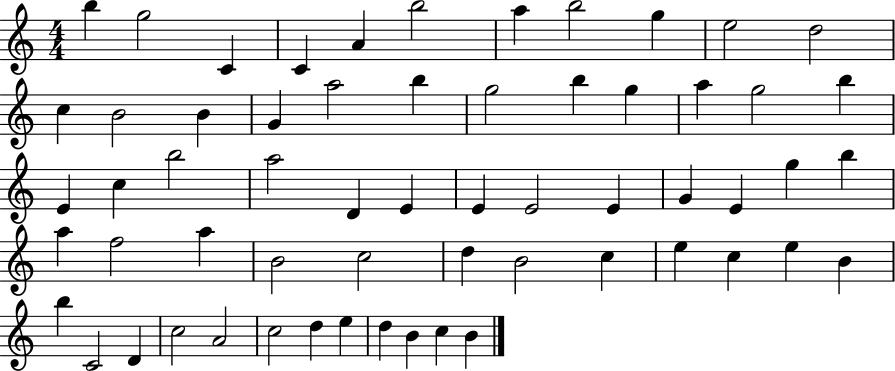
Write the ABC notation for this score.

X:1
T:
M:4/4
L:1/8
K:C
b2 g4 C2 | C2 A2 b4 | a2 b4 g2 | e4 d4 |
c2 B4 B2 | G2 a4 b2 | g4 b2 g2 | a2 g4 b2 |
E2 c2 b4 | a4 D2 E2 | E2 E4 E2 | G2 E2 g2 b2 |
a2 f4 a2 | B4 c4 | d2 B4 c2 | e2 c2 e2 B2 |
b2 C4 D2 | c4 A4 | c4 d2 e2 | d2 B2 c2 B2 |]